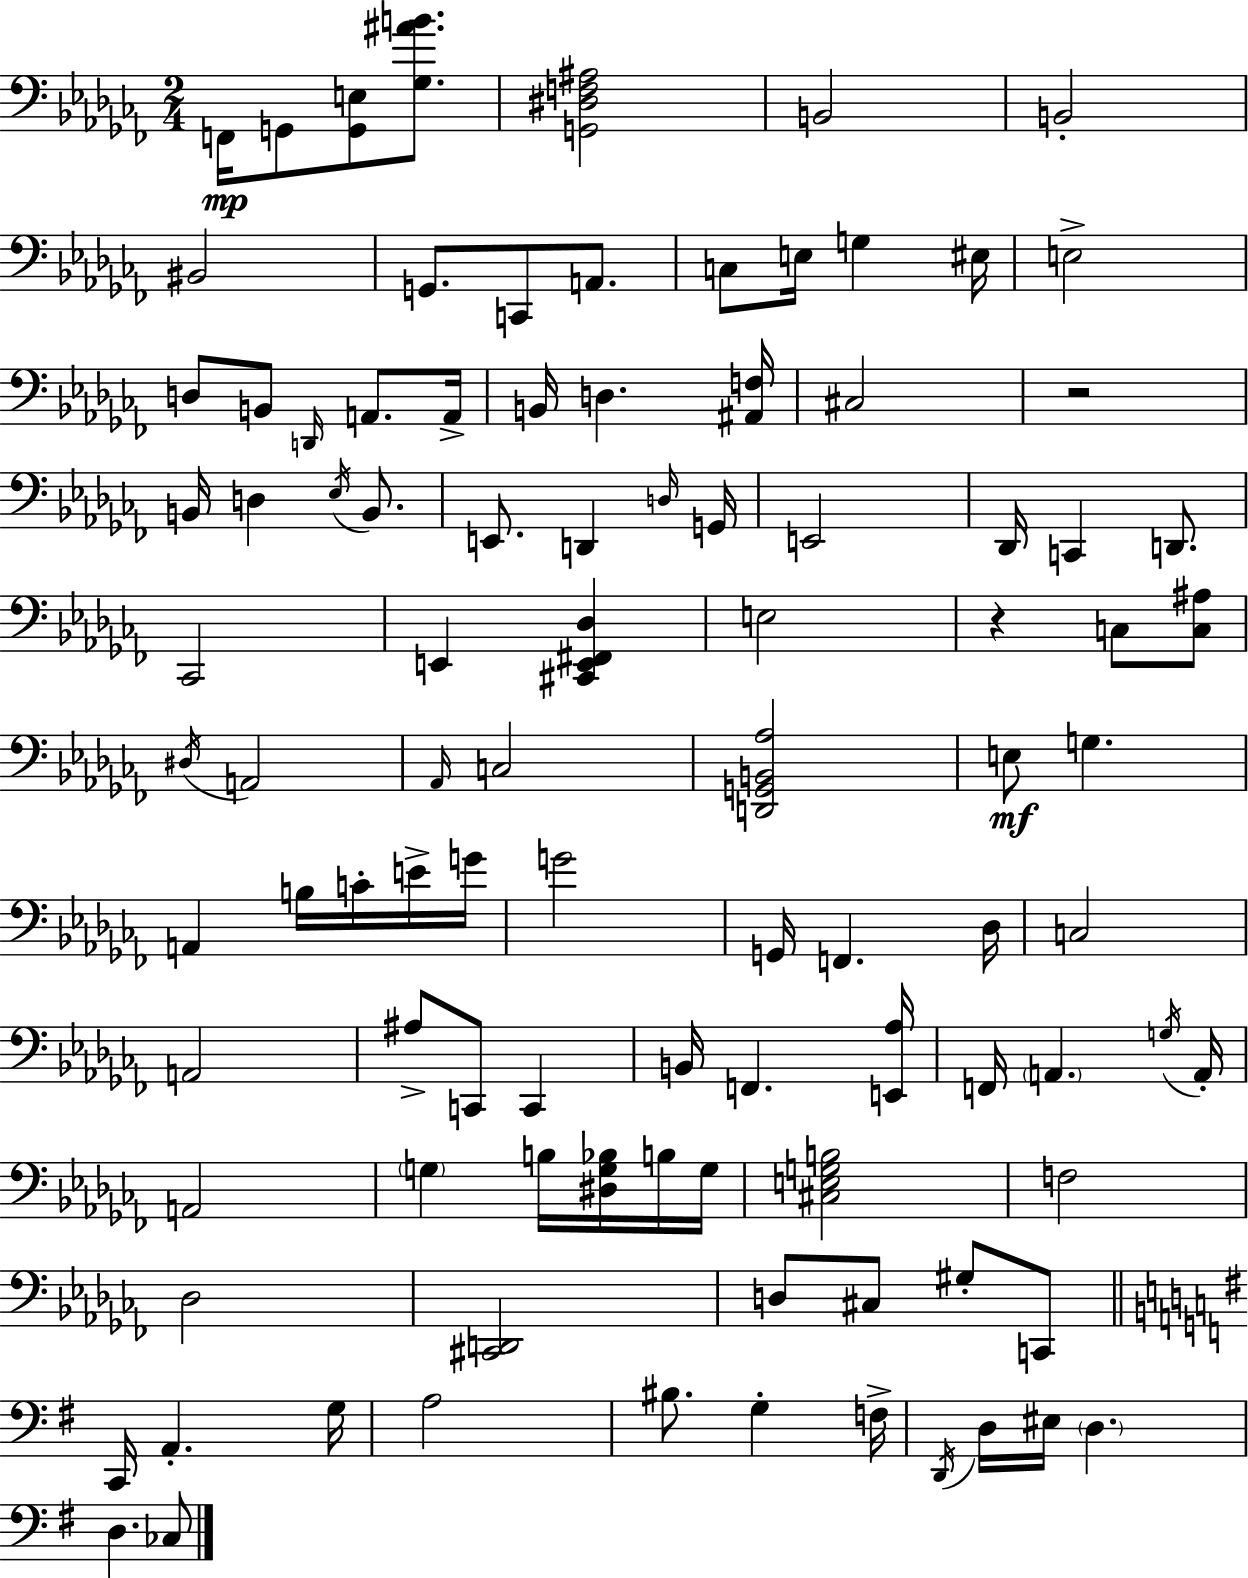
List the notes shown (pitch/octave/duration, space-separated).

F2/s G2/e [G2,E3]/e [Gb3,A#4,B4]/e. [G2,D#3,F3,A#3]/h B2/h B2/h B#2/h G2/e. C2/e A2/e. C3/e E3/s G3/q E#3/s E3/h D3/e B2/e {D2/s} A2/e. A2/s B2/s D3/q. [A#2,F3]/s C#3/h R/h B2/s D3/q {Eb3/s} B2/e. E2/e. D2/q {D3/s} G2/s E2/h Db2/s C2/q D2/e. Cb2/h E2/q [C#2,E2,F#2,Db3]/q E3/h R/q C3/e [C3,A#3]/e {D#3/s} A2/h {Ab2/s} C3/h [D2,G2,B2,Ab3]/h E3/e G3/q. A2/q B3/s C4/s E4/s G4/s G4/h G2/s F2/q. Db3/s C3/h A2/h A#3/e C2/e C2/q B2/s F2/q. [E2,Ab3]/s F2/s A2/q. {G3/s} A2/s A2/h G3/q B3/s [D#3,G3,Bb3]/s B3/s G3/s [C#3,E3,G3,B3]/h F3/h Db3/h [C#2,D2]/h D3/e C#3/e G#3/e C2/e C2/s A2/q. G3/s A3/h B#3/e. G3/q F3/s {D2/s} D3/s E#3/s D3/q. D3/q. Cb3/e